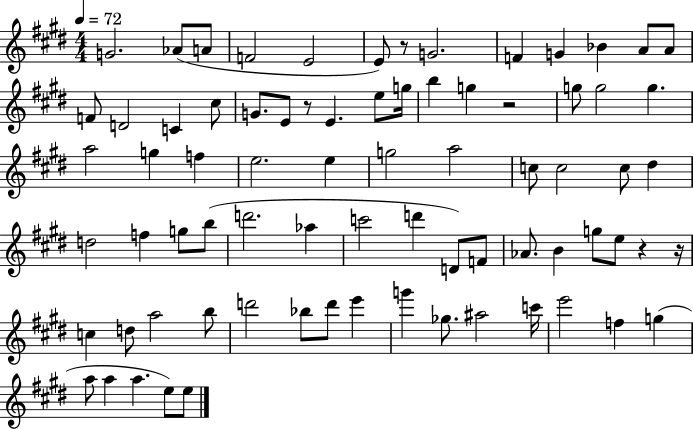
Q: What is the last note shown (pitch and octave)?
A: E5